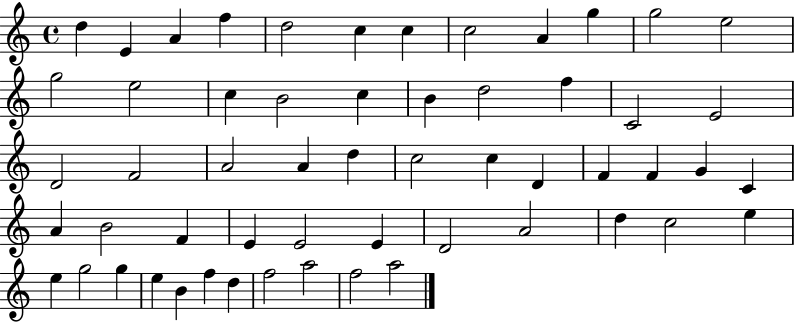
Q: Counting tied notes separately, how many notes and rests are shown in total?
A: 56